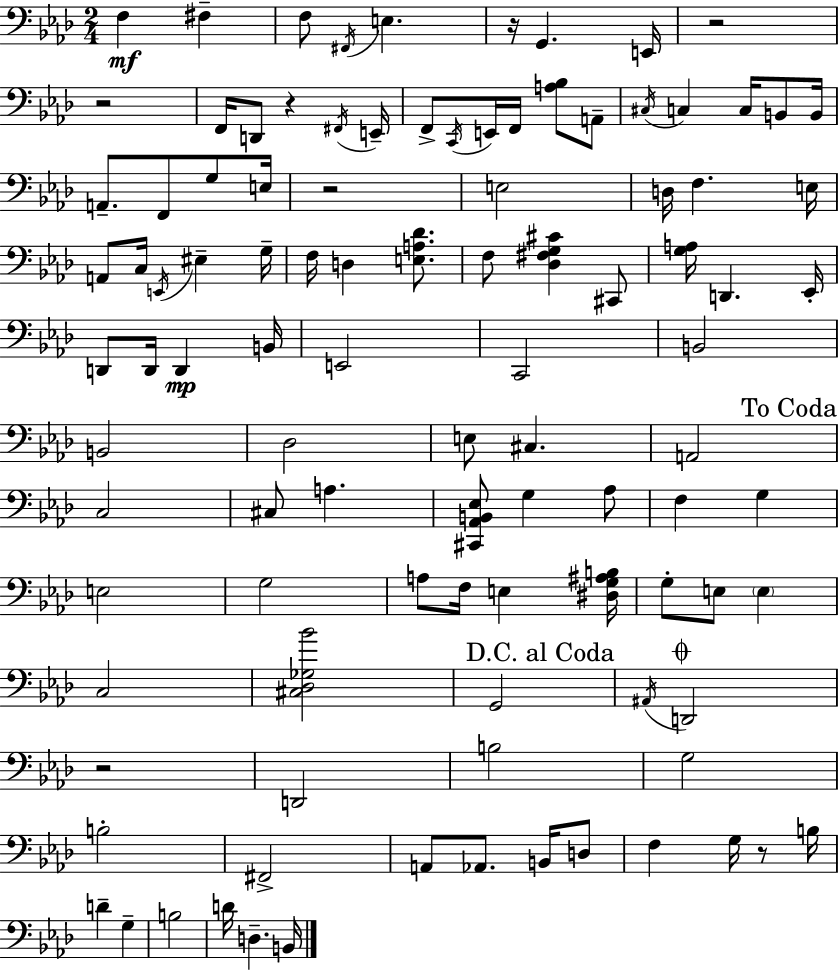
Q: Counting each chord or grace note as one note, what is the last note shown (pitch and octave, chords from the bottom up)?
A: B2